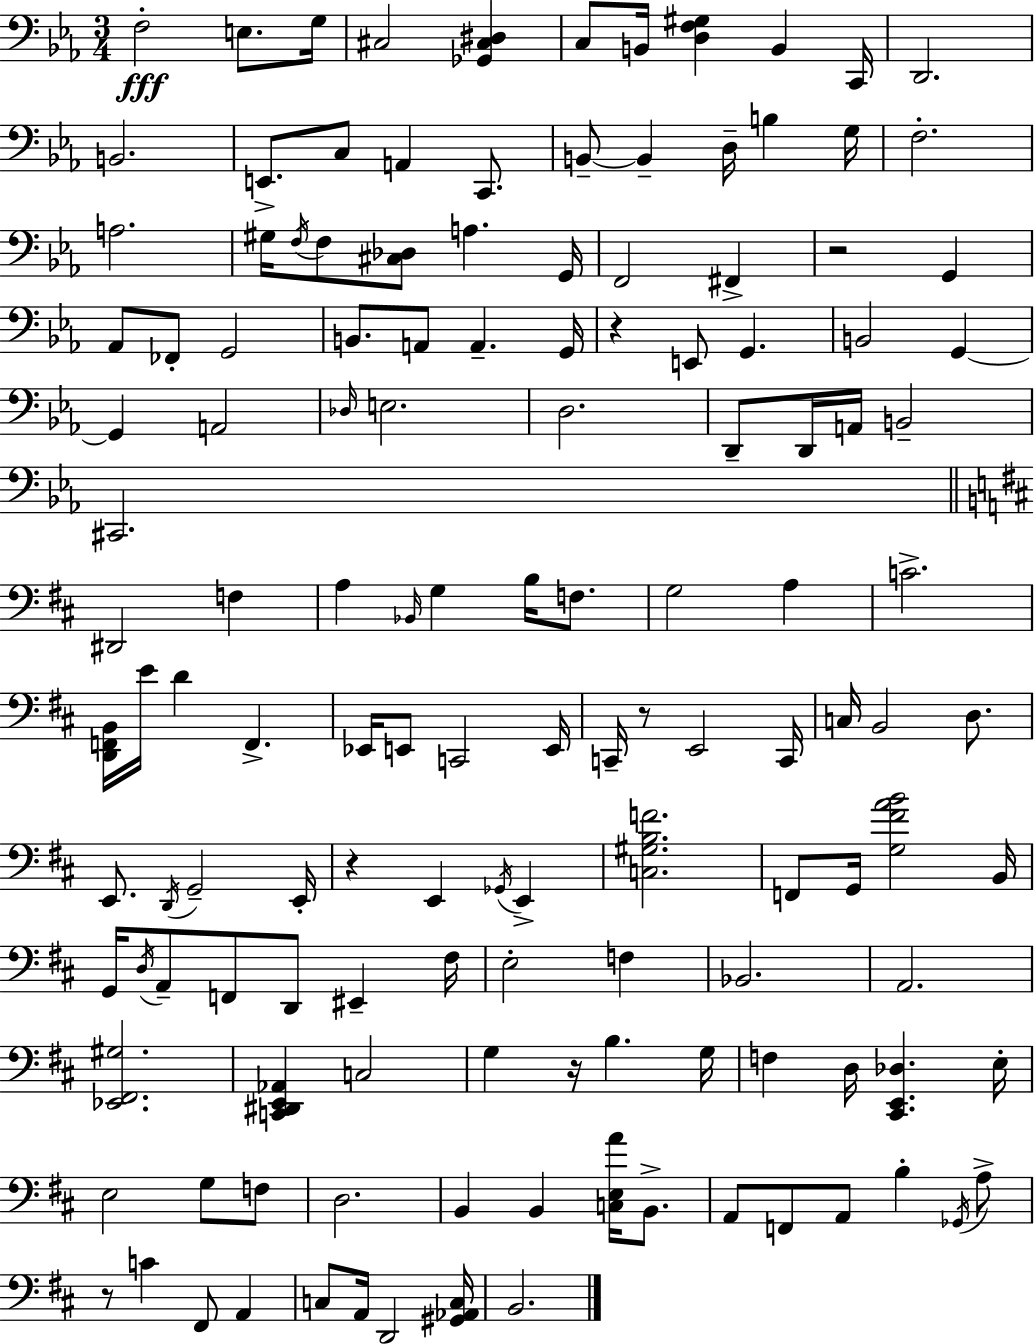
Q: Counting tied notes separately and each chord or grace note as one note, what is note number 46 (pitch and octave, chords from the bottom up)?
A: Db3